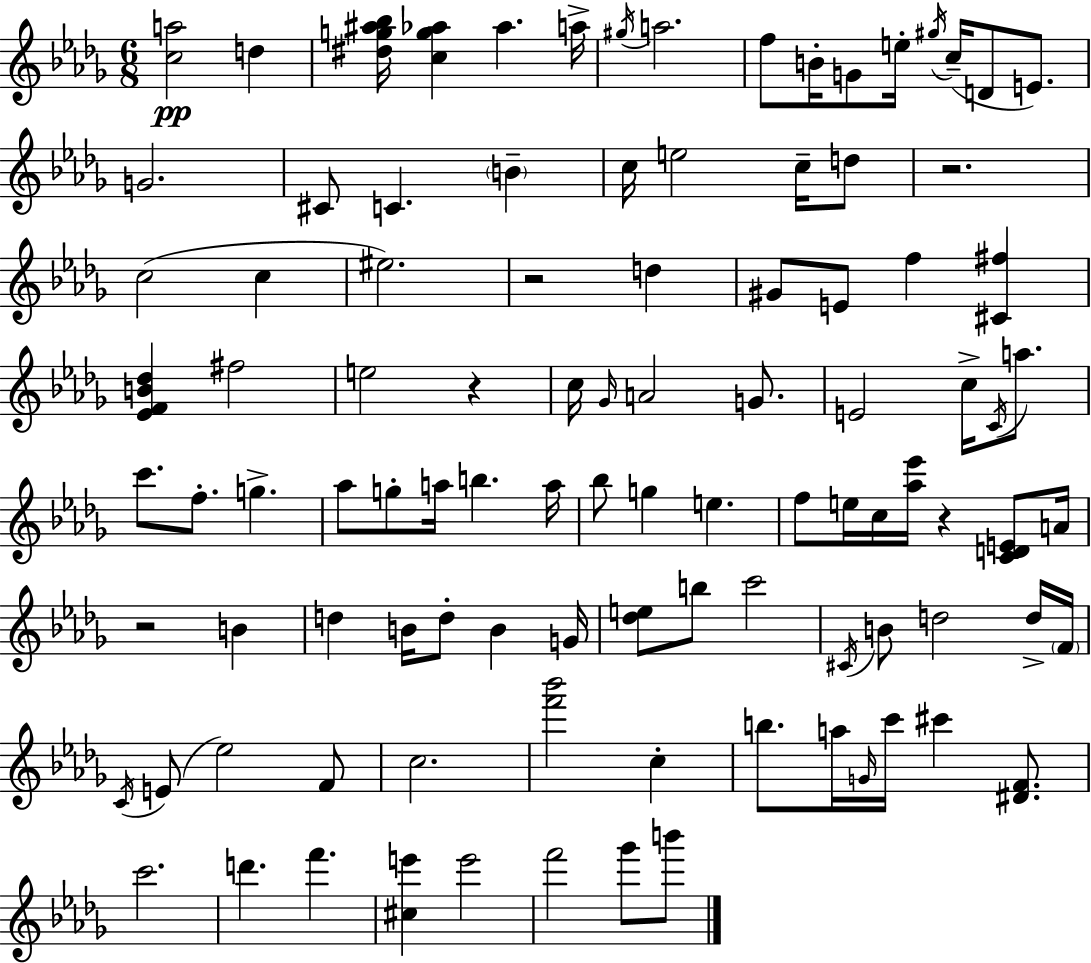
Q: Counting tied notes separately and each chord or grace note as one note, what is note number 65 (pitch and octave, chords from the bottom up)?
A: B4